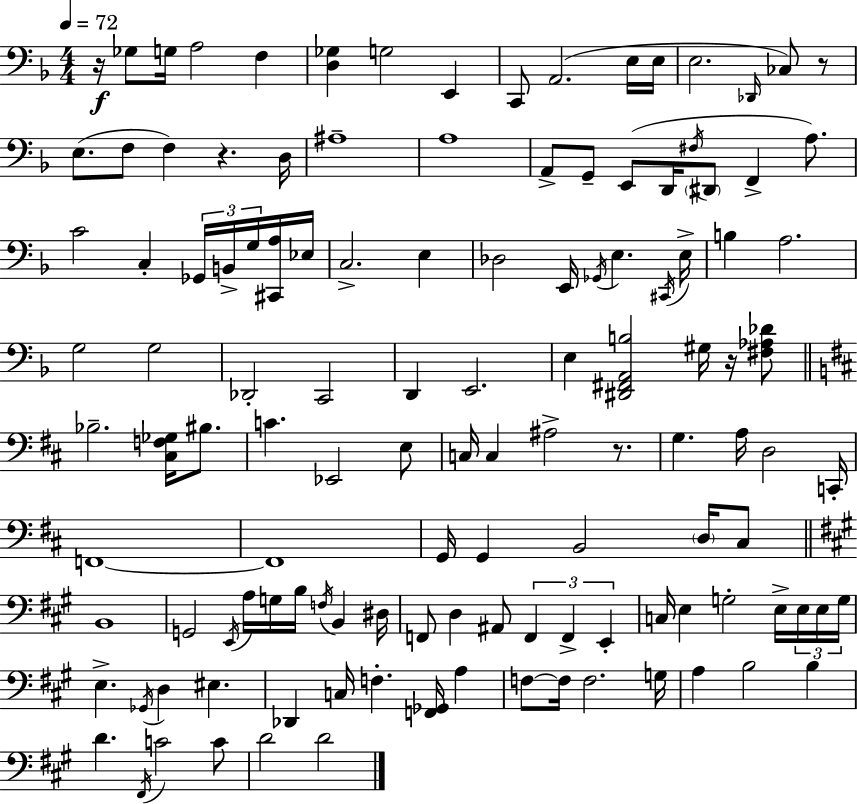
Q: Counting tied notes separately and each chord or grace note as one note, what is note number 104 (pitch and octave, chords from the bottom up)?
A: F3